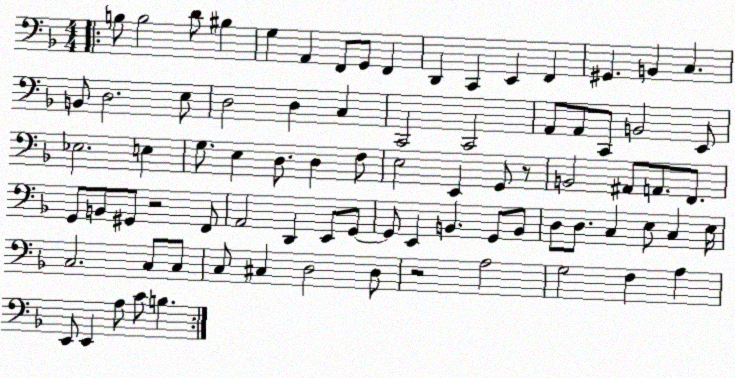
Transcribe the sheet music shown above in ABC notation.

X:1
T:
M:4/4
L:1/8
K:F clef=bass
|: =B, =B,4 D ^B,2 | G,2 A,,2 F,, G,, F,,2 | D,,2 C,,2 E,,2 F,,2 | ^G,,3 =B,,2 C,3 |
=B,, D,6 E, | D,4 D,2 C,2 | C,,4 C,,4 | A,, A,, C,, =B,,4 E,, |
_E,6 =E,2 | G,3/2 E,2 D,3/2 D,2 F, | E,4 E,,2 G,, z | =B,,4 ^A,, =A,,3/2 F,,3/2 |
G,, =B,, ^G,, z4 F,, | A,,4 D,,2 E,, G,,- | G,, E,,2 =B,,3 G,, =B,, | D, D,3/2 C,2 E, C,2 E,/2 |
C,6 C, C, | C, ^C,2 D,4 D, | z4 A,4 | G,4 F,2 A,2 |
E,, E,,2 A, C =B,3 :|